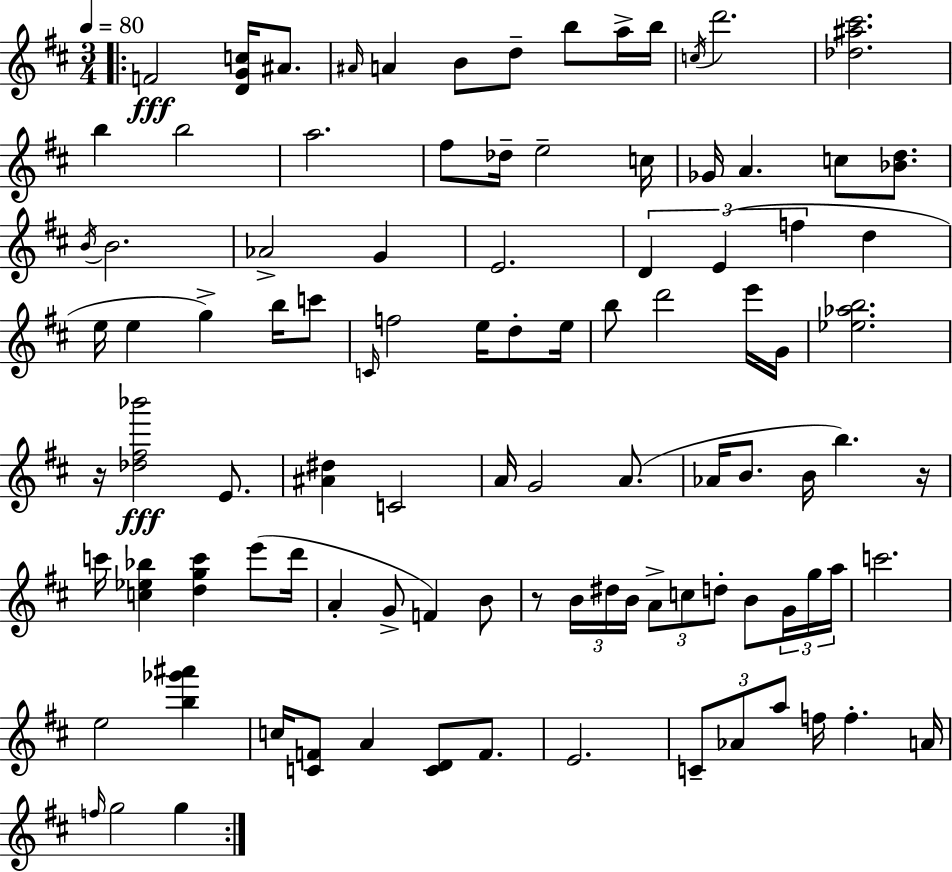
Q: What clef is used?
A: treble